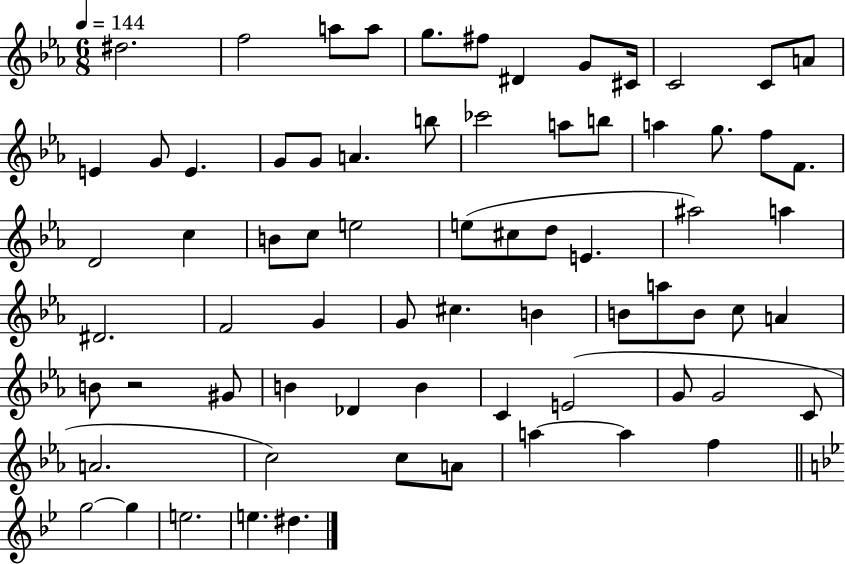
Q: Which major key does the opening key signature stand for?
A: Eb major